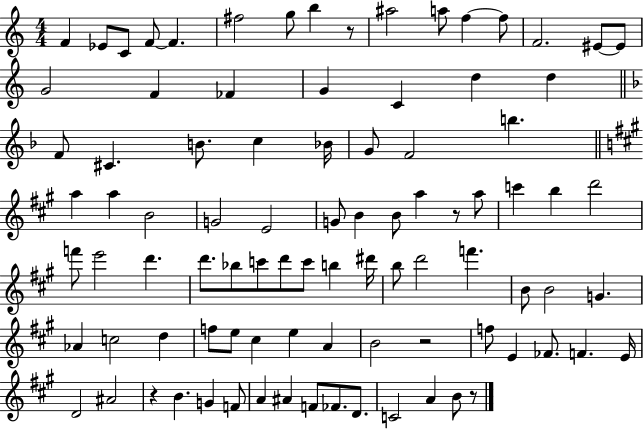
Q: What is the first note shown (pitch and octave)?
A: F4